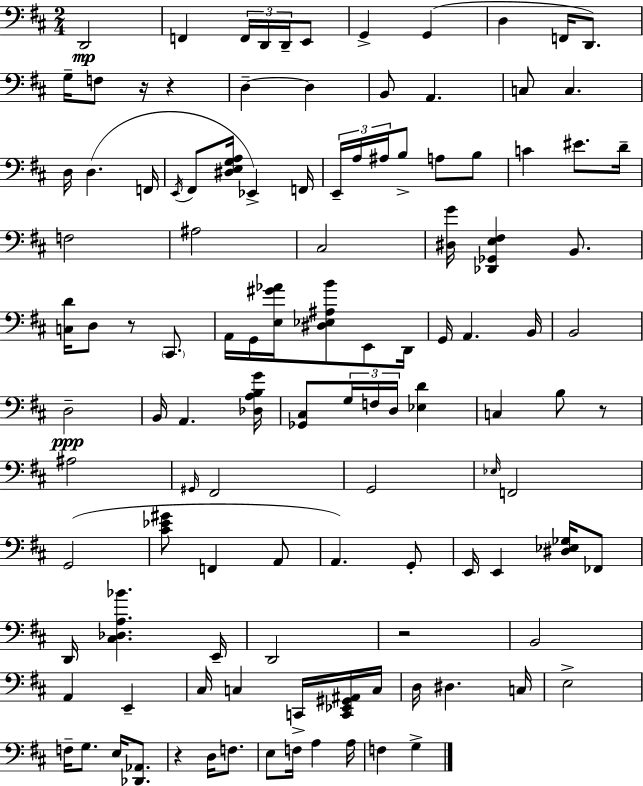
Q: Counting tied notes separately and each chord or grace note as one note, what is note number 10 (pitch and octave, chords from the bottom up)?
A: F2